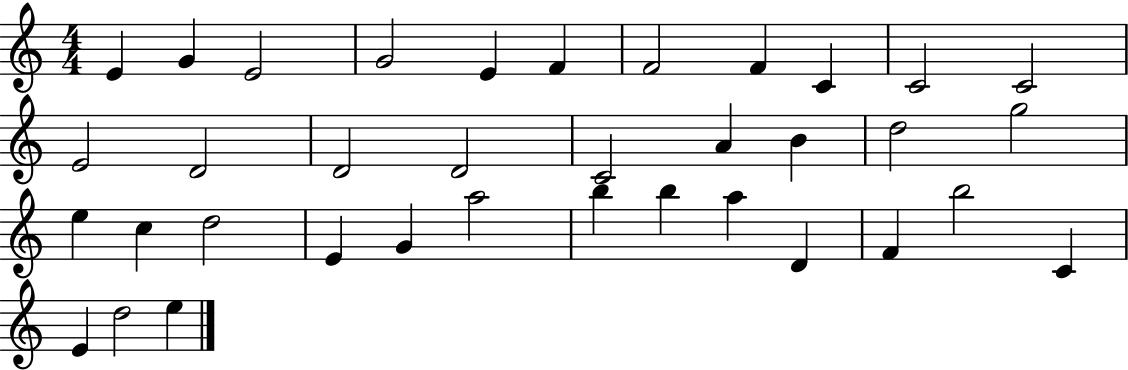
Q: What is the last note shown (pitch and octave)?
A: E5